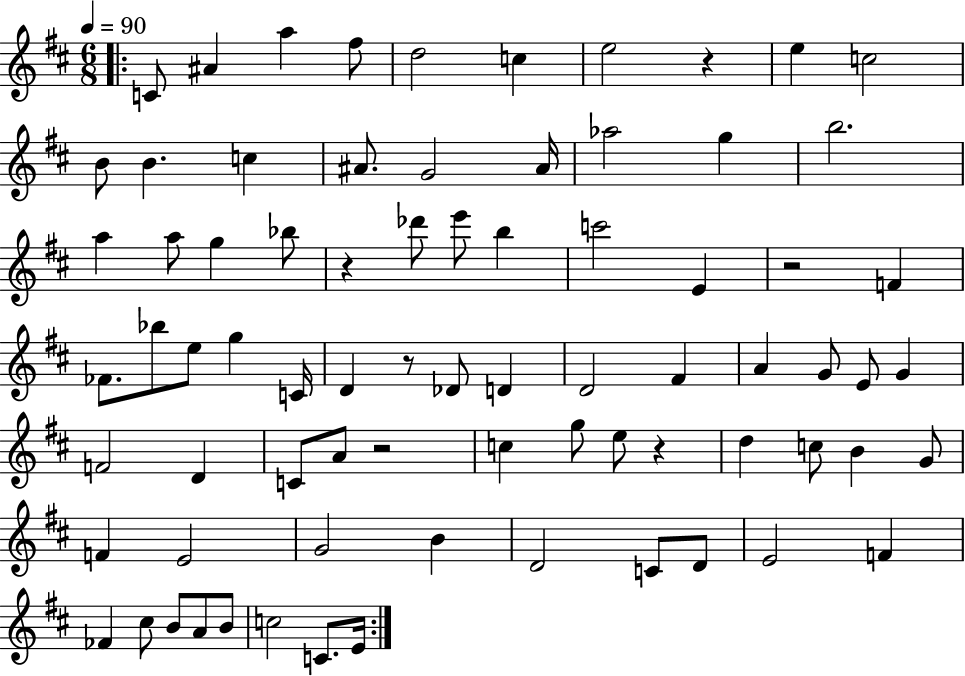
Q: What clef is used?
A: treble